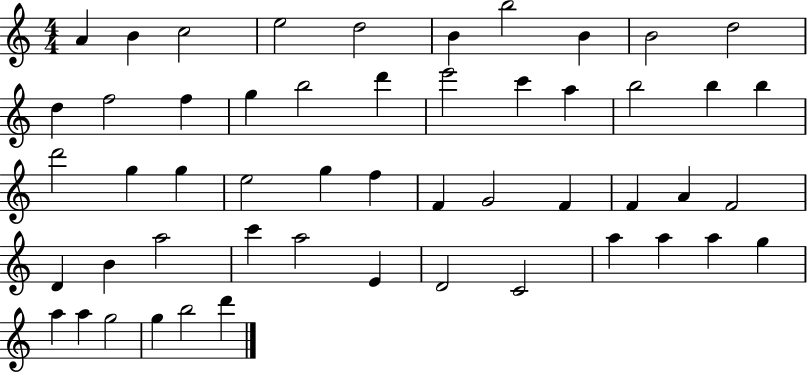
A4/q B4/q C5/h E5/h D5/h B4/q B5/h B4/q B4/h D5/h D5/q F5/h F5/q G5/q B5/h D6/q E6/h C6/q A5/q B5/h B5/q B5/q D6/h G5/q G5/q E5/h G5/q F5/q F4/q G4/h F4/q F4/q A4/q F4/h D4/q B4/q A5/h C6/q A5/h E4/q D4/h C4/h A5/q A5/q A5/q G5/q A5/q A5/q G5/h G5/q B5/h D6/q